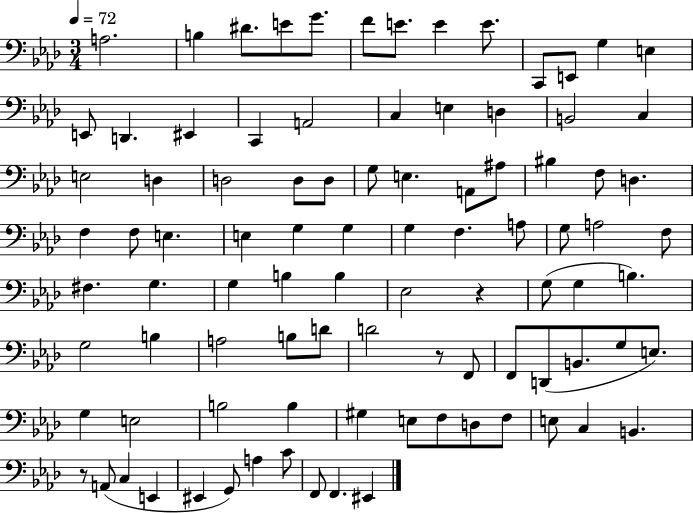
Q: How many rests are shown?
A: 3